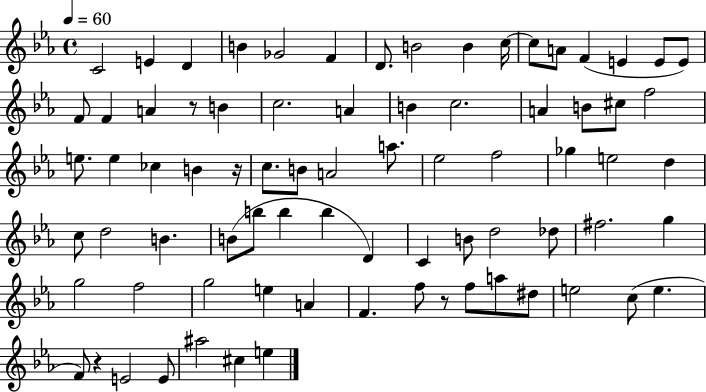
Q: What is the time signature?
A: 4/4